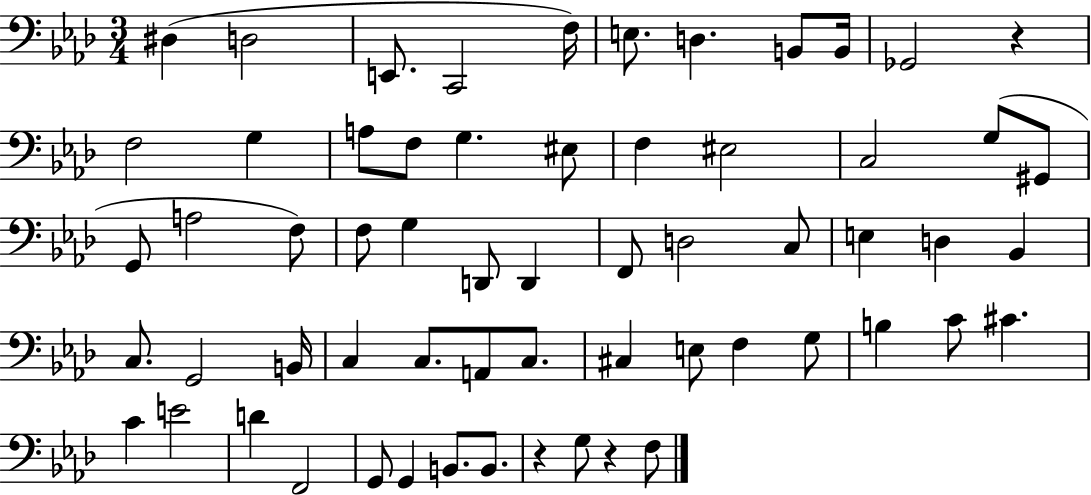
{
  \clef bass
  \numericTimeSignature
  \time 3/4
  \key aes \major
  dis4( d2 | e,8. c,2 f16) | e8. d4. b,8 b,16 | ges,2 r4 | \break f2 g4 | a8 f8 g4. eis8 | f4 eis2 | c2 g8( gis,8 | \break g,8 a2 f8) | f8 g4 d,8 d,4 | f,8 d2 c8 | e4 d4 bes,4 | \break c8. g,2 b,16 | c4 c8. a,8 c8. | cis4 e8 f4 g8 | b4 c'8 cis'4. | \break c'4 e'2 | d'4 f,2 | g,8 g,4 b,8. b,8. | r4 g8 r4 f8 | \break \bar "|."
}